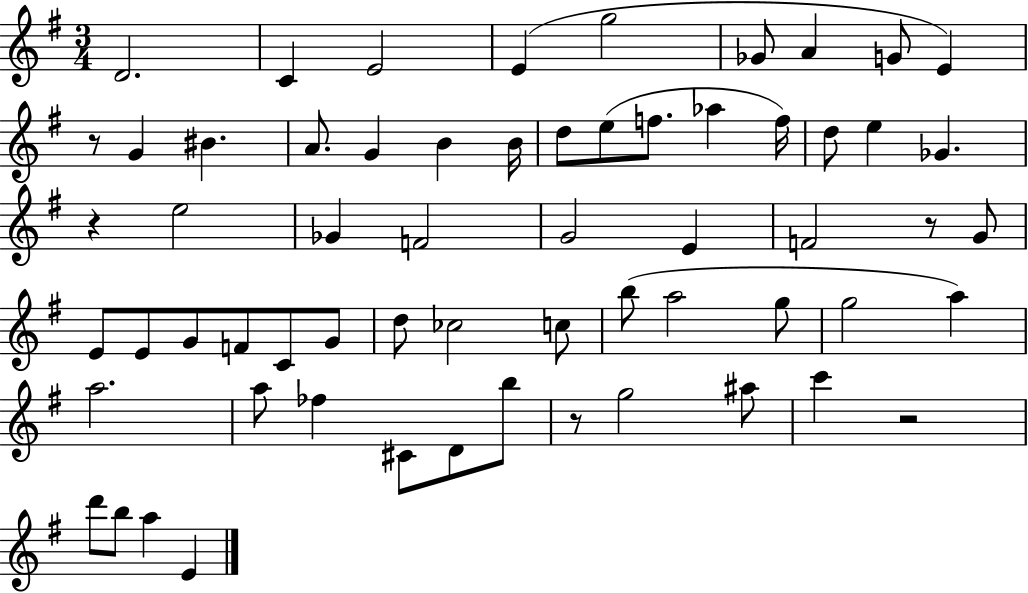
X:1
T:
M:3/4
L:1/8
K:G
D6 | C2 E4 | (E2 g4 | _G A2 =G E2) |
z G2 ^B3 | A3/2 G2 B2 B/2 | d (e =f3/2 _a2 =f/2) | d e2 _G3 |
z2 e4 | _G2 =F4 | G4 E2 | =F4 z G |
E E G =F C G | d _c4 =c | (b a4 g | g4 a2) |
a6 | a _f2 ^C D b | z g4 ^a | c'2 z4 |
d' b a2 E2 |]